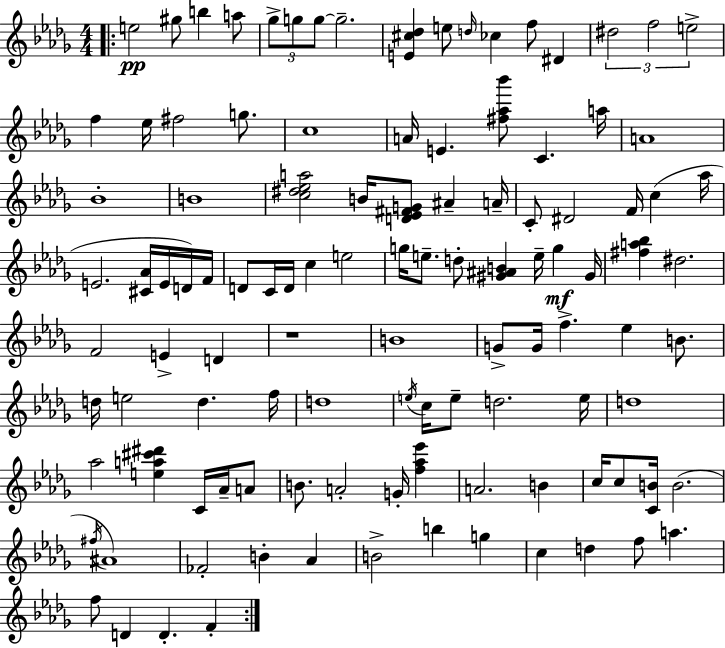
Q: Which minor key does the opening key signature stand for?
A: Bb minor